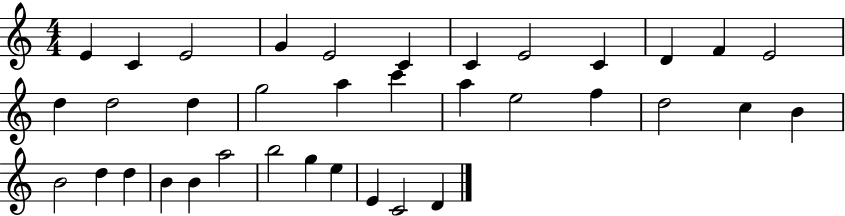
E4/q C4/q E4/h G4/q E4/h C4/q C4/q E4/h C4/q D4/q F4/q E4/h D5/q D5/h D5/q G5/h A5/q C6/q A5/q E5/h F5/q D5/h C5/q B4/q B4/h D5/q D5/q B4/q B4/q A5/h B5/h G5/q E5/q E4/q C4/h D4/q